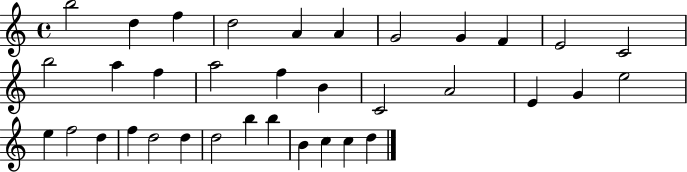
X:1
T:
M:C
L:1/8
K:C
b4 d2 f2 | d4 A2 A2 | G4 G2 F2 | E4 C4 |
b4 a2 f2 | a4 f2 B2 | C4 A4 | E2 G2 e4 |
e2 f4 d2 | f2 d4 d2 | d4 b2 b2 | B2 c2 c2 d2 |]